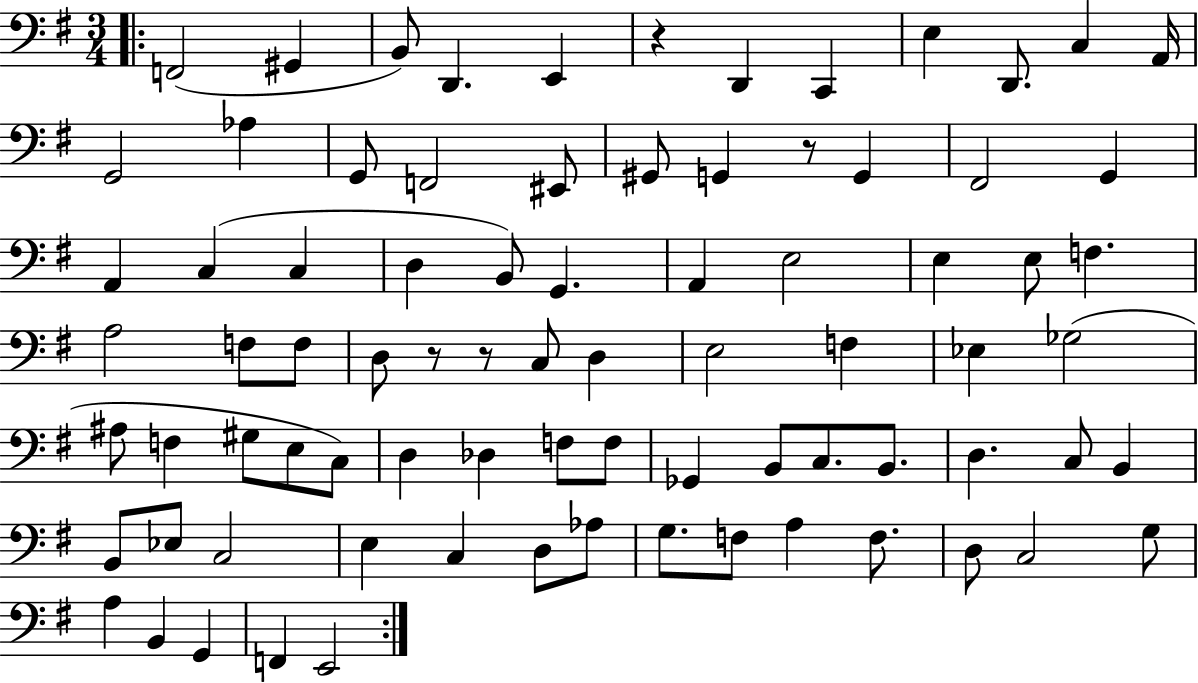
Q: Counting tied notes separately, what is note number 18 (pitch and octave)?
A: G2